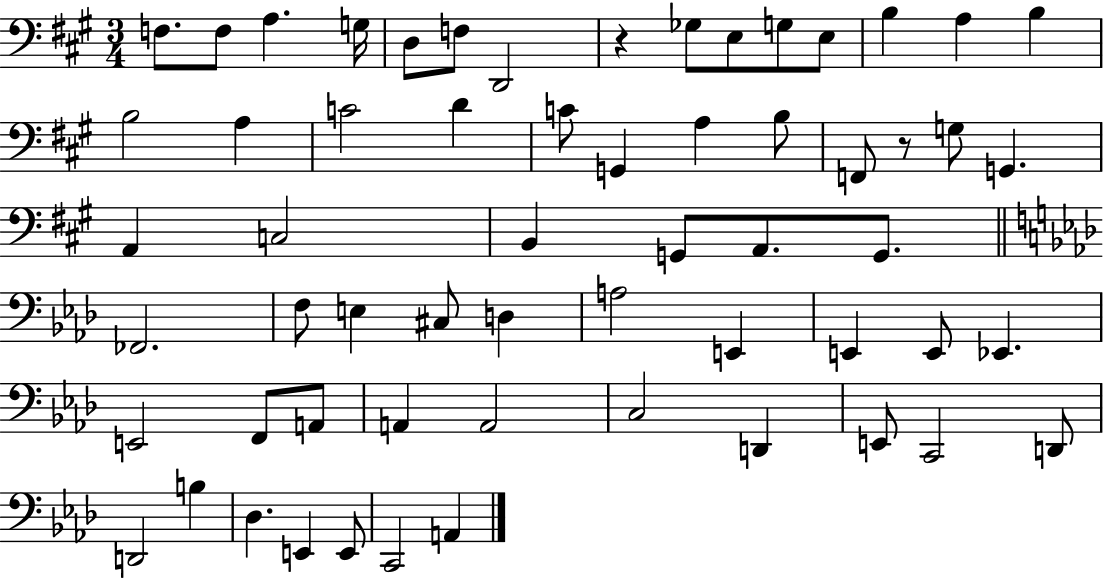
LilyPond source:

{
  \clef bass
  \numericTimeSignature
  \time 3/4
  \key a \major
  f8. f8 a4. g16 | d8 f8 d,2 | r4 ges8 e8 g8 e8 | b4 a4 b4 | \break b2 a4 | c'2 d'4 | c'8 g,4 a4 b8 | f,8 r8 g8 g,4. | \break a,4 c2 | b,4 g,8 a,8. g,8. | \bar "||" \break \key f \minor fes,2. | f8 e4 cis8 d4 | a2 e,4 | e,4 e,8 ees,4. | \break e,2 f,8 a,8 | a,4 a,2 | c2 d,4 | e,8 c,2 d,8 | \break d,2 b4 | des4. e,4 e,8 | c,2 a,4 | \bar "|."
}